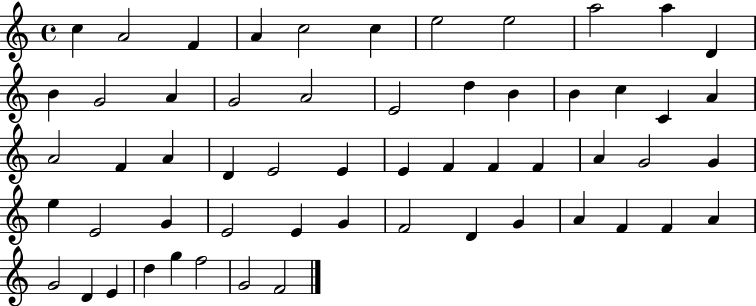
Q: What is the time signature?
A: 4/4